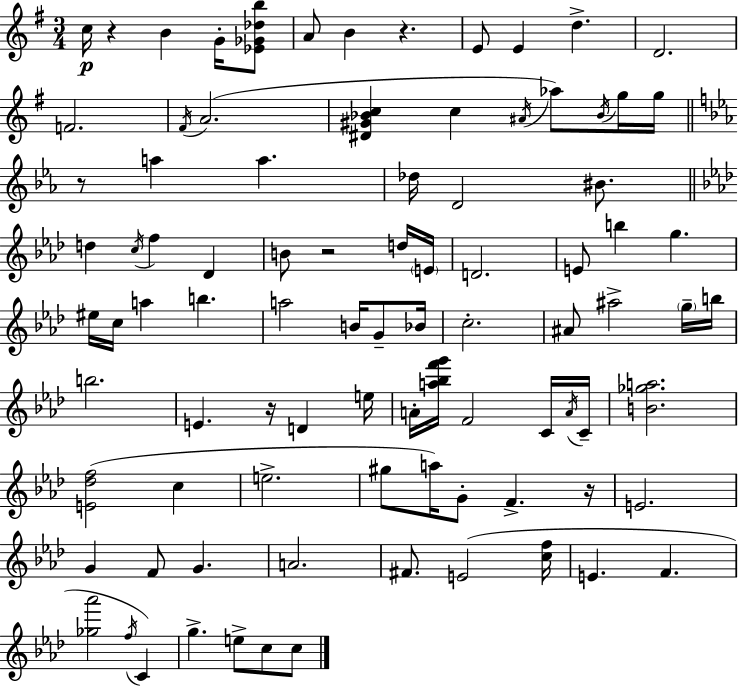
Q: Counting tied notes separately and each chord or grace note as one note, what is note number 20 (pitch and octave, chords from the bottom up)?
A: G5